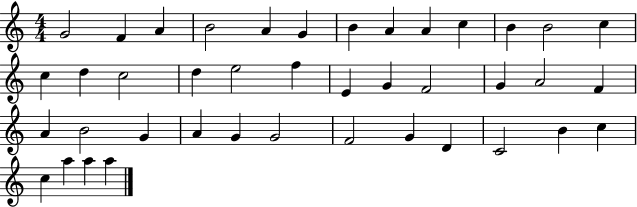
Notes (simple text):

G4/h F4/q A4/q B4/h A4/q G4/q B4/q A4/q A4/q C5/q B4/q B4/h C5/q C5/q D5/q C5/h D5/q E5/h F5/q E4/q G4/q F4/h G4/q A4/h F4/q A4/q B4/h G4/q A4/q G4/q G4/h F4/h G4/q D4/q C4/h B4/q C5/q C5/q A5/q A5/q A5/q